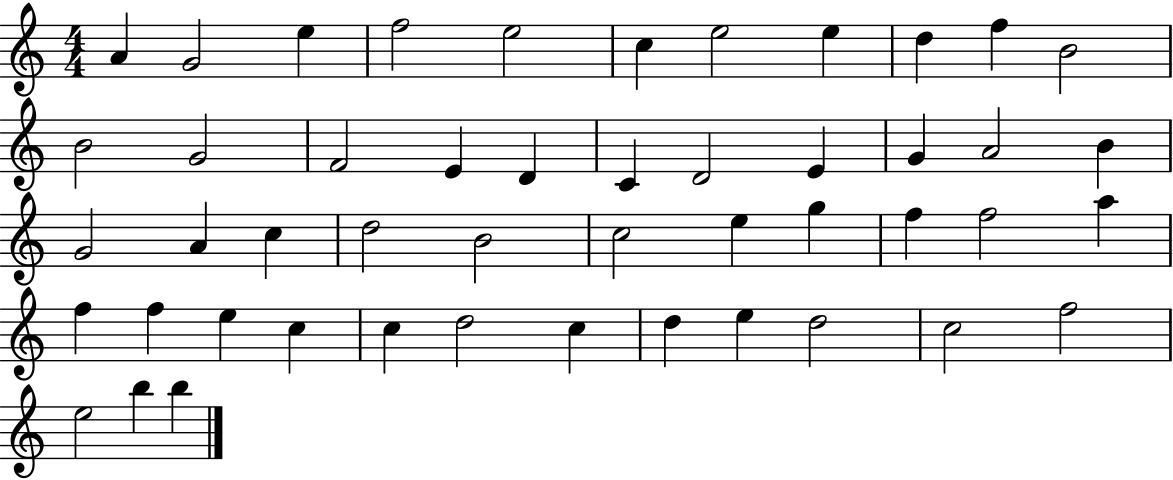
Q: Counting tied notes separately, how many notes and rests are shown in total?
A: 48